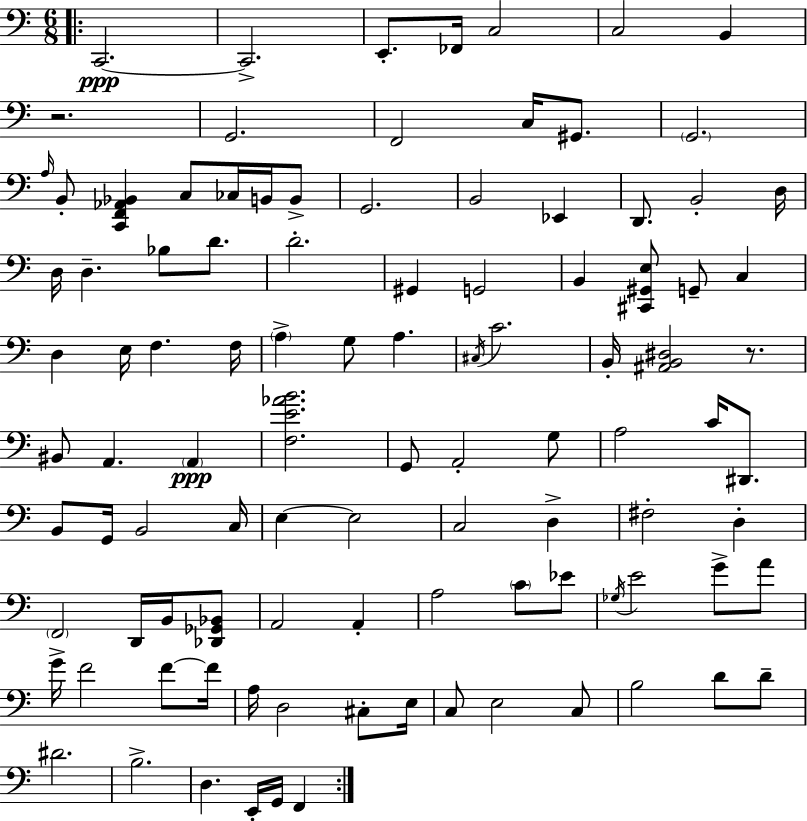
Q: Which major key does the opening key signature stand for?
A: C major